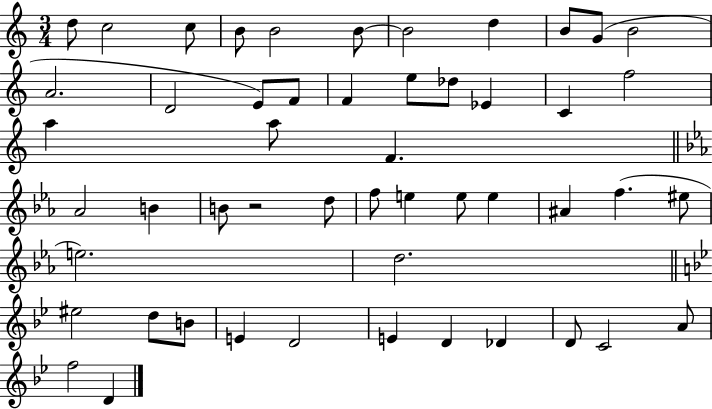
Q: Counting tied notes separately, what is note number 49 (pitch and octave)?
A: F5